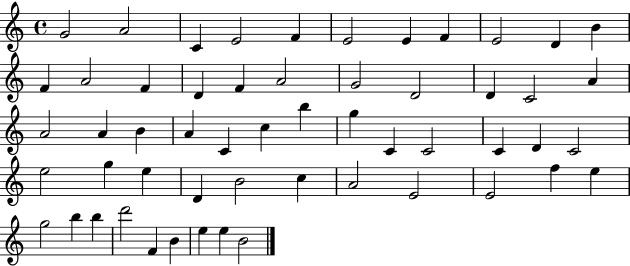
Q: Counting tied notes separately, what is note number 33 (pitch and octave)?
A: C4